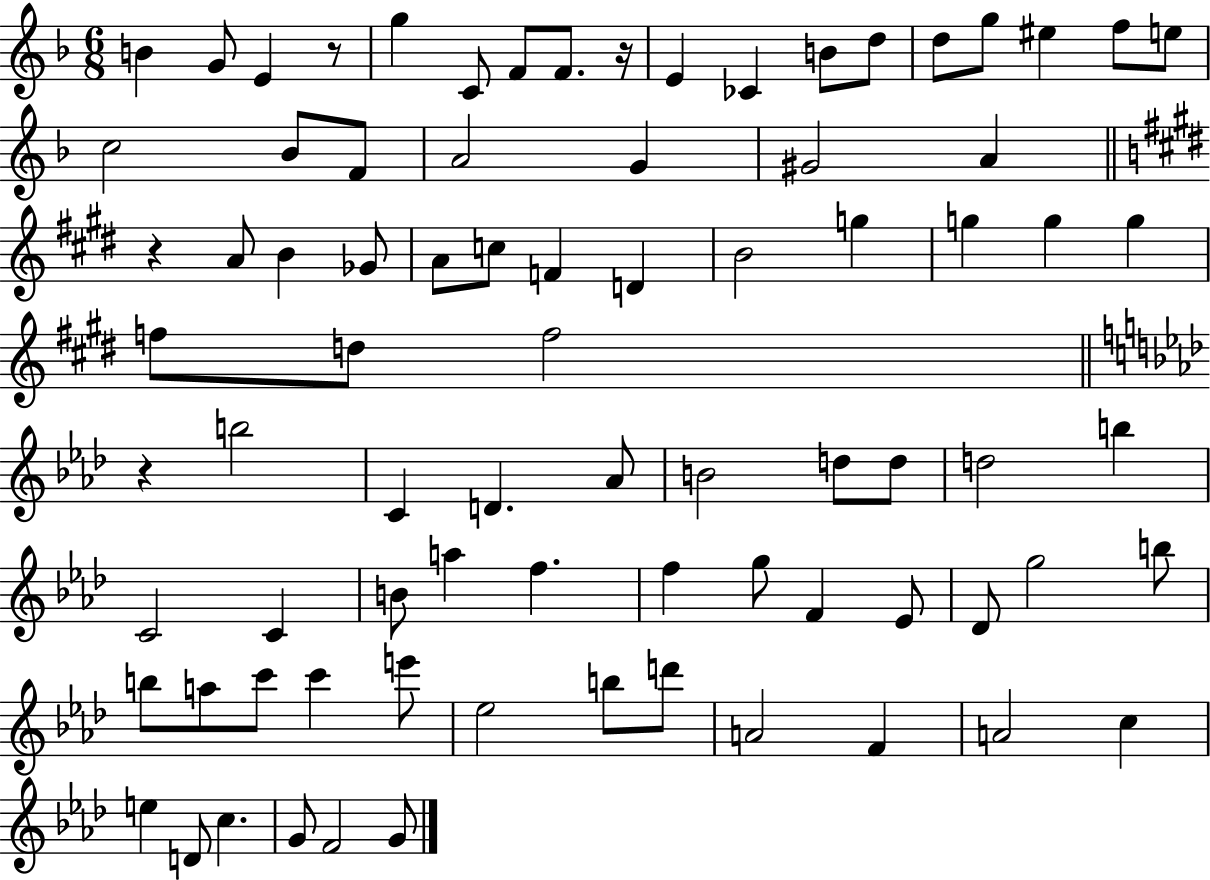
B4/q G4/e E4/q R/e G5/q C4/e F4/e F4/e. R/s E4/q Cb4/q B4/e D5/e D5/e G5/e E#5/q F5/e E5/e C5/h Bb4/e F4/e A4/h G4/q G#4/h A4/q R/q A4/e B4/q Gb4/e A4/e C5/e F4/q D4/q B4/h G5/q G5/q G5/q G5/q F5/e D5/e F5/h R/q B5/h C4/q D4/q. Ab4/e B4/h D5/e D5/e D5/h B5/q C4/h C4/q B4/e A5/q F5/q. F5/q G5/e F4/q Eb4/e Db4/e G5/h B5/e B5/e A5/e C6/e C6/q E6/e Eb5/h B5/e D6/e A4/h F4/q A4/h C5/q E5/q D4/e C5/q. G4/e F4/h G4/e